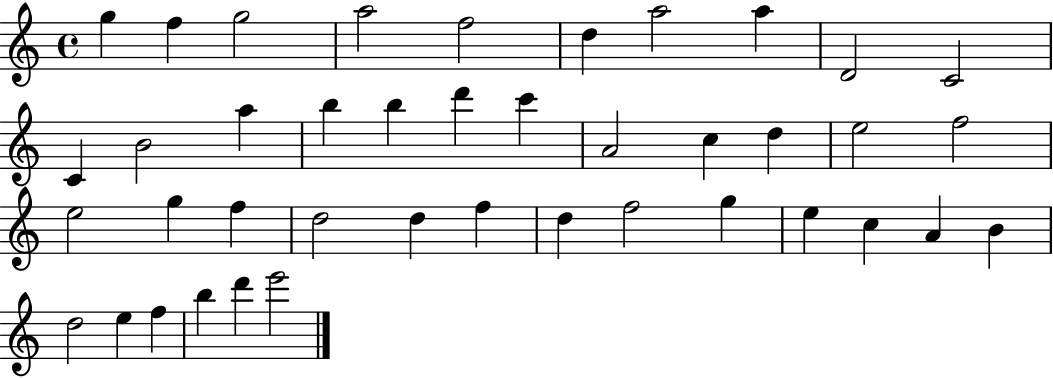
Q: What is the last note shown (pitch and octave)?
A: E6